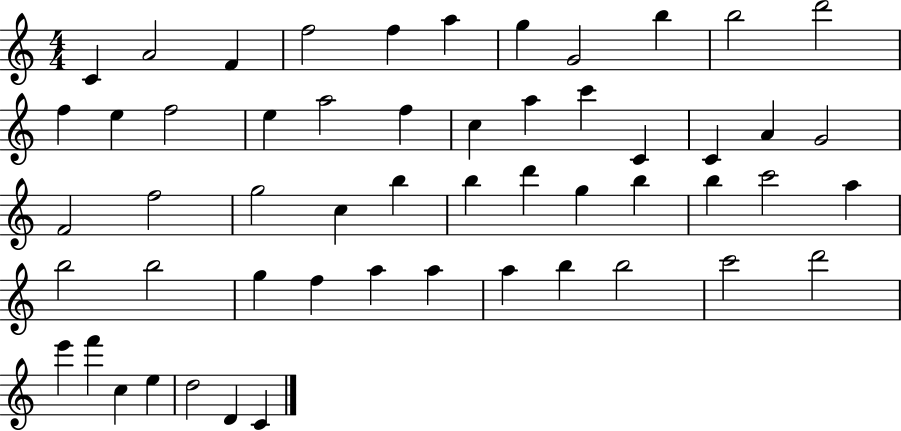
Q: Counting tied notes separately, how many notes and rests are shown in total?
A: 54